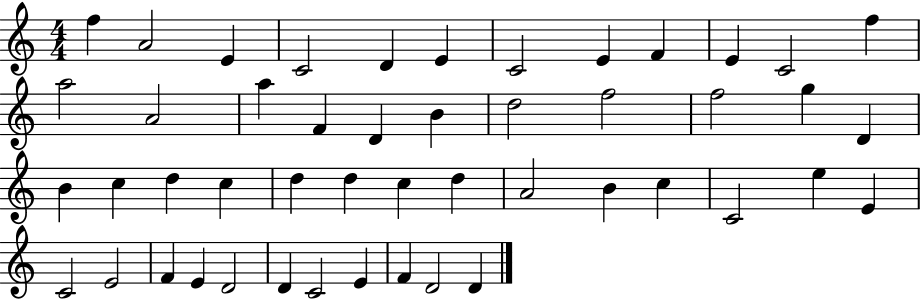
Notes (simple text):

F5/q A4/h E4/q C4/h D4/q E4/q C4/h E4/q F4/q E4/q C4/h F5/q A5/h A4/h A5/q F4/q D4/q B4/q D5/h F5/h F5/h G5/q D4/q B4/q C5/q D5/q C5/q D5/q D5/q C5/q D5/q A4/h B4/q C5/q C4/h E5/q E4/q C4/h E4/h F4/q E4/q D4/h D4/q C4/h E4/q F4/q D4/h D4/q